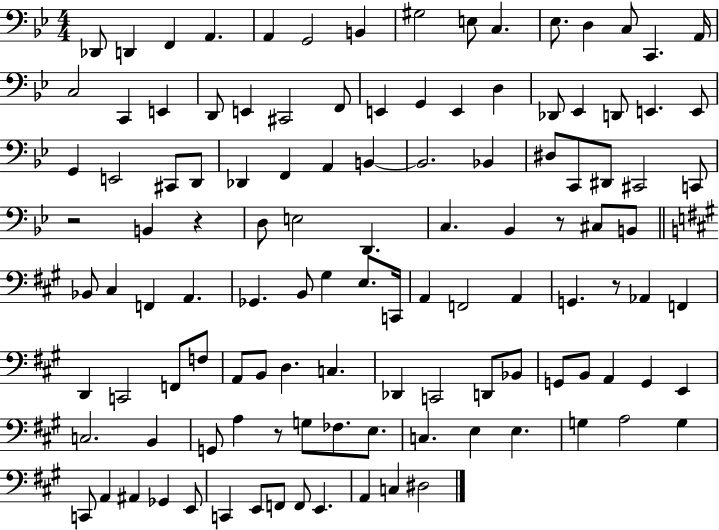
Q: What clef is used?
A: bass